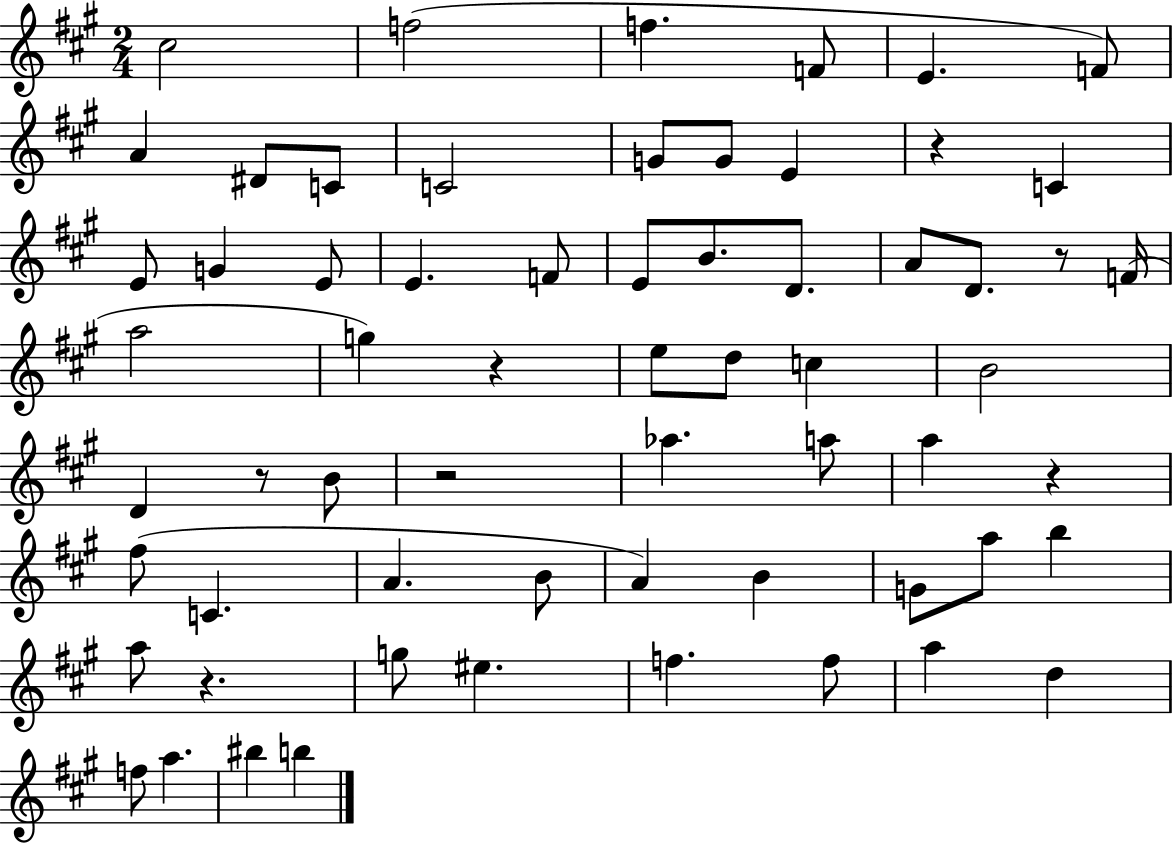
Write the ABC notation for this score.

X:1
T:
M:2/4
L:1/8
K:A
c4 | (=f4 | =f3 =F | E3 =F) |
A2 ^D =C | =C4 | =G =G E2 | z2 =C2 |
E =G2 E | E3 =F | E B3/2 D3/2 | A D3/2 z (=F/2 |
a4 | =g2) z2 | e d =c2 | B4 |
D2 z B | z4 | _a3 =a | a2 z2 |
(f =C3 | A3 B | A2) B2 | =G a b2 |
a z3 | =g ^e3 | =f3 =f | a2 d2 |
=f a3 | ^b2 =b2 |]